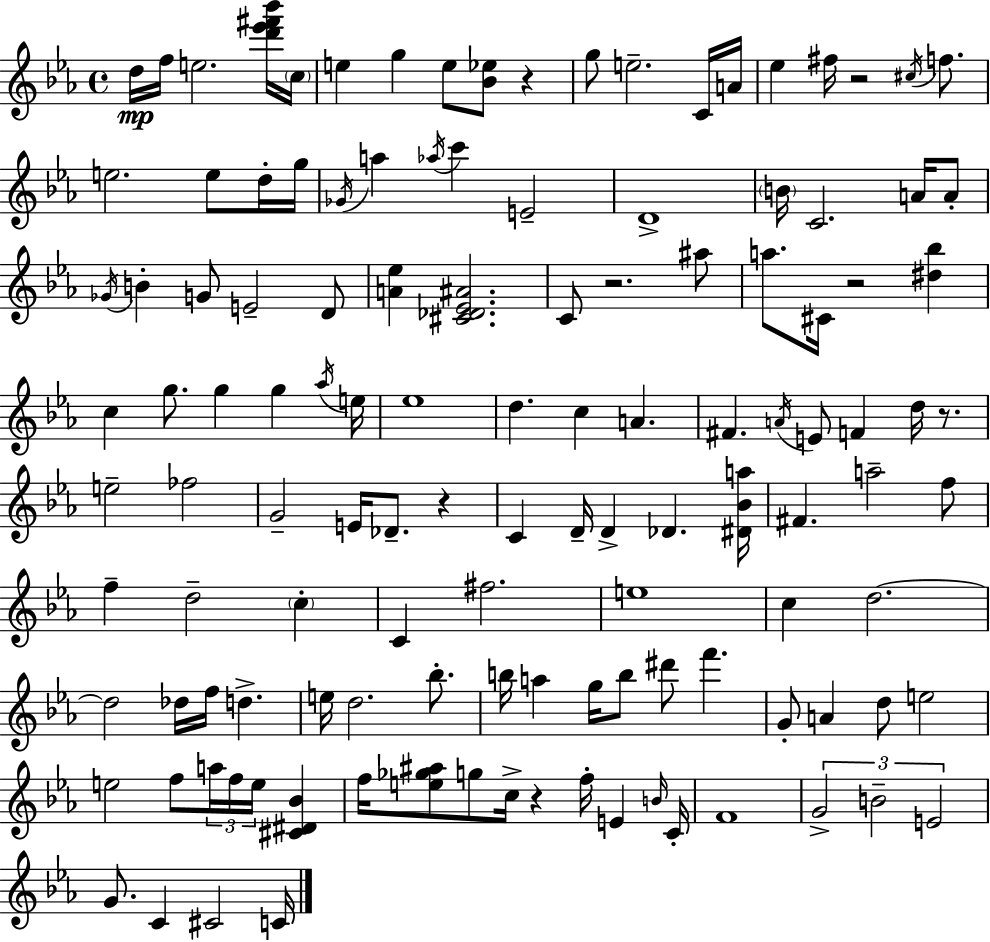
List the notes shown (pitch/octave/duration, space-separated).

D5/s F5/s E5/h. [D6,Eb6,F#6,Bb6]/s C5/s E5/q G5/q E5/e [Bb4,Eb5]/e R/q G5/e E5/h. C4/s A4/s Eb5/q F#5/s R/h {C#5/s} F5/e. E5/h. E5/e D5/s G5/s {Gb4/s} A5/q {Ab5/s} C6/q E4/h D4/w B4/s C4/h. A4/s A4/e {Gb4/s} B4/q G4/e E4/h D4/e [A4,Eb5]/q [C#4,Db4,Eb4,A#4]/h. C4/e R/h. A#5/e A5/e. C#4/s R/h [D#5,Bb5]/q C5/q G5/e. G5/q G5/q {Ab5/s} E5/s Eb5/w D5/q. C5/q A4/q. F#4/q. {A4/s} E4/e F4/q D5/s R/e. E5/h Fb5/h G4/h E4/s Db4/e. R/q C4/q D4/s D4/q Db4/q. [D#4,Bb4,A5]/s F#4/q. A5/h F5/e F5/q D5/h C5/q C4/q F#5/h. E5/w C5/q D5/h. D5/h Db5/s F5/s D5/q. E5/s D5/h. Bb5/e. B5/s A5/q G5/s B5/e D#6/e F6/q. G4/e A4/q D5/e E5/h E5/h F5/e 3(A5/s F5/s E5/s) [C#4,D#4,Bb4]/q F5/s [E5,Gb5,A#5]/e G5/e C5/s R/q F5/s E4/q {B4/s} C4/s F4/w 3(G4/h B4/h E4/h) G4/e. C4/q C#4/h C4/s